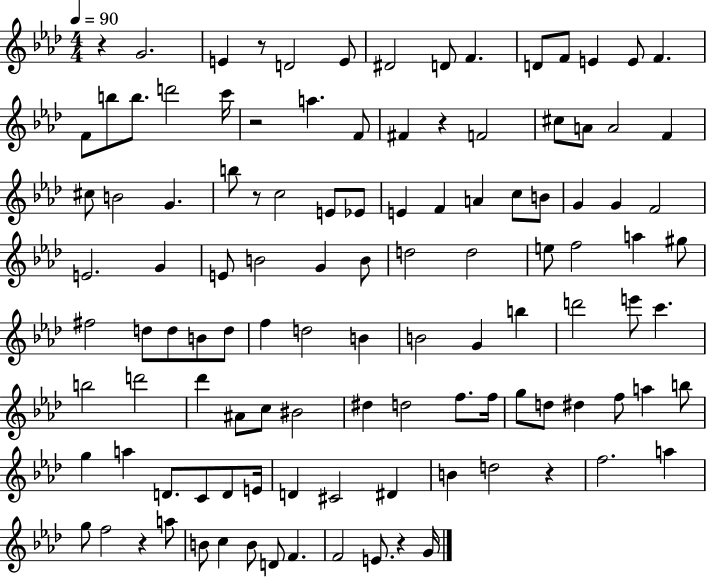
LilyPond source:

{
  \clef treble
  \numericTimeSignature
  \time 4/4
  \key aes \major
  \tempo 4 = 90
  r4 g'2. | e'4 r8 d'2 e'8 | dis'2 d'8 f'4. | d'8 f'8 e'4 e'8 f'4. | \break f'8 b''8 b''8. d'''2 c'''16 | r2 a''4. f'8 | fis'4 r4 f'2 | cis''8 a'8 a'2 f'4 | \break cis''8 b'2 g'4. | b''8 r8 c''2 e'8 ees'8 | e'4 f'4 a'4 c''8 b'8 | g'4 g'4 f'2 | \break e'2. g'4 | e'8 b'2 g'4 b'8 | d''2 d''2 | e''8 f''2 a''4 gis''8 | \break fis''2 d''8 d''8 b'8 d''8 | f''4 d''2 b'4 | b'2 g'4 b''4 | d'''2 e'''8 c'''4. | \break b''2 d'''2 | des'''4 ais'8 c''8 bis'2 | dis''4 d''2 f''8. f''16 | g''8 d''8 dis''4 f''8 a''4 b''8 | \break g''4 a''4 d'8. c'8 d'8 e'16 | d'4 cis'2 dis'4 | b'4 d''2 r4 | f''2. a''4 | \break g''8 f''2 r4 a''8 | b'8 c''4 b'8 d'8 f'4. | f'2 e'8. r4 g'16 | \bar "|."
}